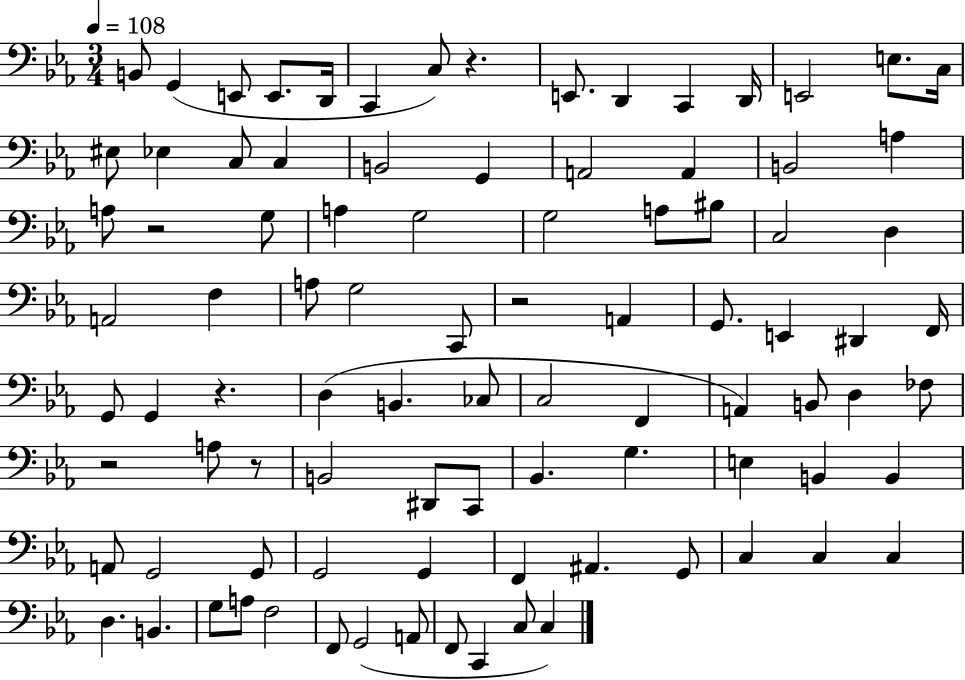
{
  \clef bass
  \numericTimeSignature
  \time 3/4
  \key ees \major
  \tempo 4 = 108
  b,8 g,4( e,8 e,8. d,16 | c,4 c8) r4. | e,8. d,4 c,4 d,16 | e,2 e8. c16 | \break eis8 ees4 c8 c4 | b,2 g,4 | a,2 a,4 | b,2 a4 | \break a8 r2 g8 | a4 g2 | g2 a8 bis8 | c2 d4 | \break a,2 f4 | a8 g2 c,8 | r2 a,4 | g,8. e,4 dis,4 f,16 | \break g,8 g,4 r4. | d4( b,4. ces8 | c2 f,4 | a,4) b,8 d4 fes8 | \break r2 a8 r8 | b,2 dis,8 c,8 | bes,4. g4. | e4 b,4 b,4 | \break a,8 g,2 g,8 | g,2 g,4 | f,4 ais,4. g,8 | c4 c4 c4 | \break d4. b,4. | g8 a8 f2 | f,8 g,2( a,8 | f,8 c,4 c8 c4) | \break \bar "|."
}